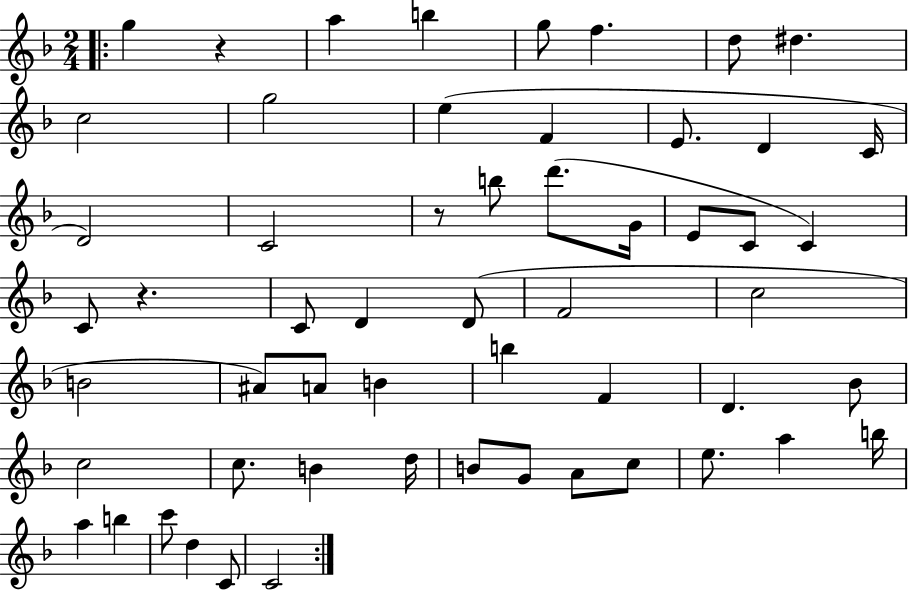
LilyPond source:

{
  \clef treble
  \numericTimeSignature
  \time 2/4
  \key f \major
  \repeat volta 2 { \bar ".|:" g''4 r4 | a''4 b''4 | g''8 f''4. | d''8 dis''4. | \break c''2 | g''2 | e''4( f'4 | e'8. d'4 c'16 | \break d'2) | c'2 | r8 b''8 d'''8.( g'16 | e'8 c'8 c'4) | \break c'8 r4. | c'8 d'4 d'8( | f'2 | c''2 | \break b'2 | ais'8) a'8 b'4 | b''4 f'4 | d'4. bes'8 | \break c''2 | c''8. b'4 d''16 | b'8 g'8 a'8 c''8 | e''8. a''4 b''16 | \break a''4 b''4 | c'''8 d''4 c'8 | c'2 | }
}